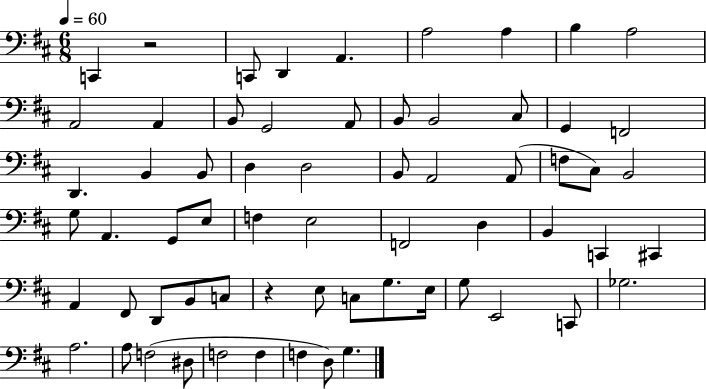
C2/q R/h C2/e D2/q A2/q. A3/h A3/q B3/q A3/h A2/h A2/q B2/e G2/h A2/e B2/e B2/h C#3/e G2/q F2/h D2/q. B2/q B2/e D3/q D3/h B2/e A2/h A2/e F3/e C#3/e B2/h G3/e A2/q. G2/e E3/e F3/q E3/h F2/h D3/q B2/q C2/q C#2/q A2/q F#2/e D2/e B2/e C3/e R/q E3/e C3/e G3/e. E3/s G3/e E2/h C2/e Gb3/h. A3/h. A3/e F3/h D#3/e F3/h F3/q F3/q D3/e G3/q.